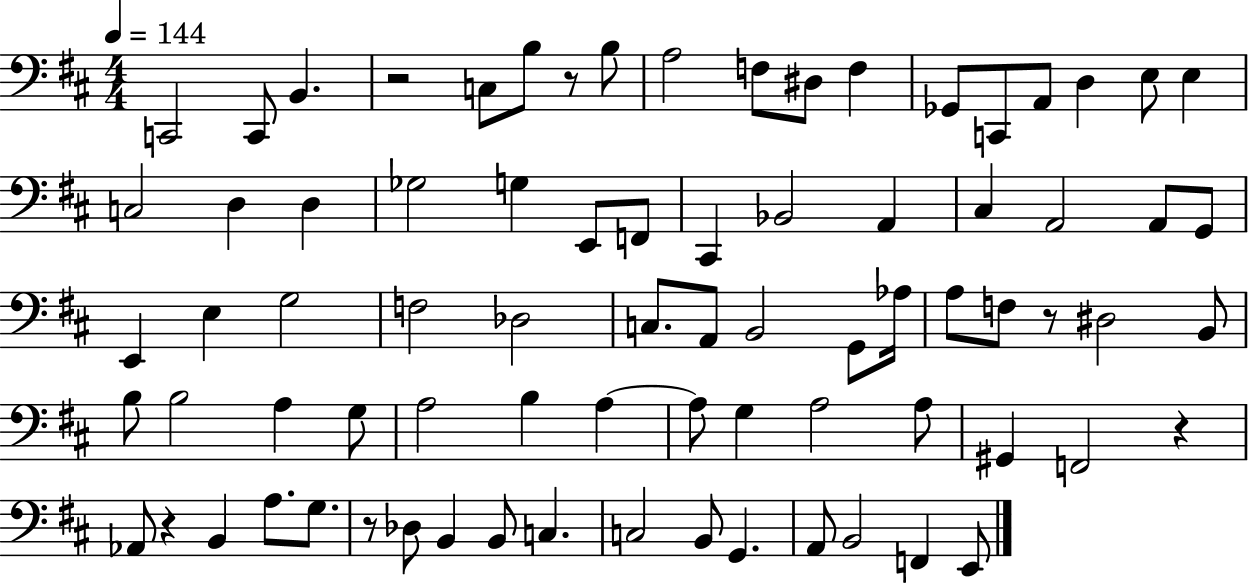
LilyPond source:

{
  \clef bass
  \numericTimeSignature
  \time 4/4
  \key d \major
  \tempo 4 = 144
  c,2 c,8 b,4. | r2 c8 b8 r8 b8 | a2 f8 dis8 f4 | ges,8 c,8 a,8 d4 e8 e4 | \break c2 d4 d4 | ges2 g4 e,8 f,8 | cis,4 bes,2 a,4 | cis4 a,2 a,8 g,8 | \break e,4 e4 g2 | f2 des2 | c8. a,8 b,2 g,8 aes16 | a8 f8 r8 dis2 b,8 | \break b8 b2 a4 g8 | a2 b4 a4~ | a8 g4 a2 a8 | gis,4 f,2 r4 | \break aes,8 r4 b,4 a8. g8. | r8 des8 b,4 b,8 c4. | c2 b,8 g,4. | a,8 b,2 f,4 e,8 | \break \bar "|."
}